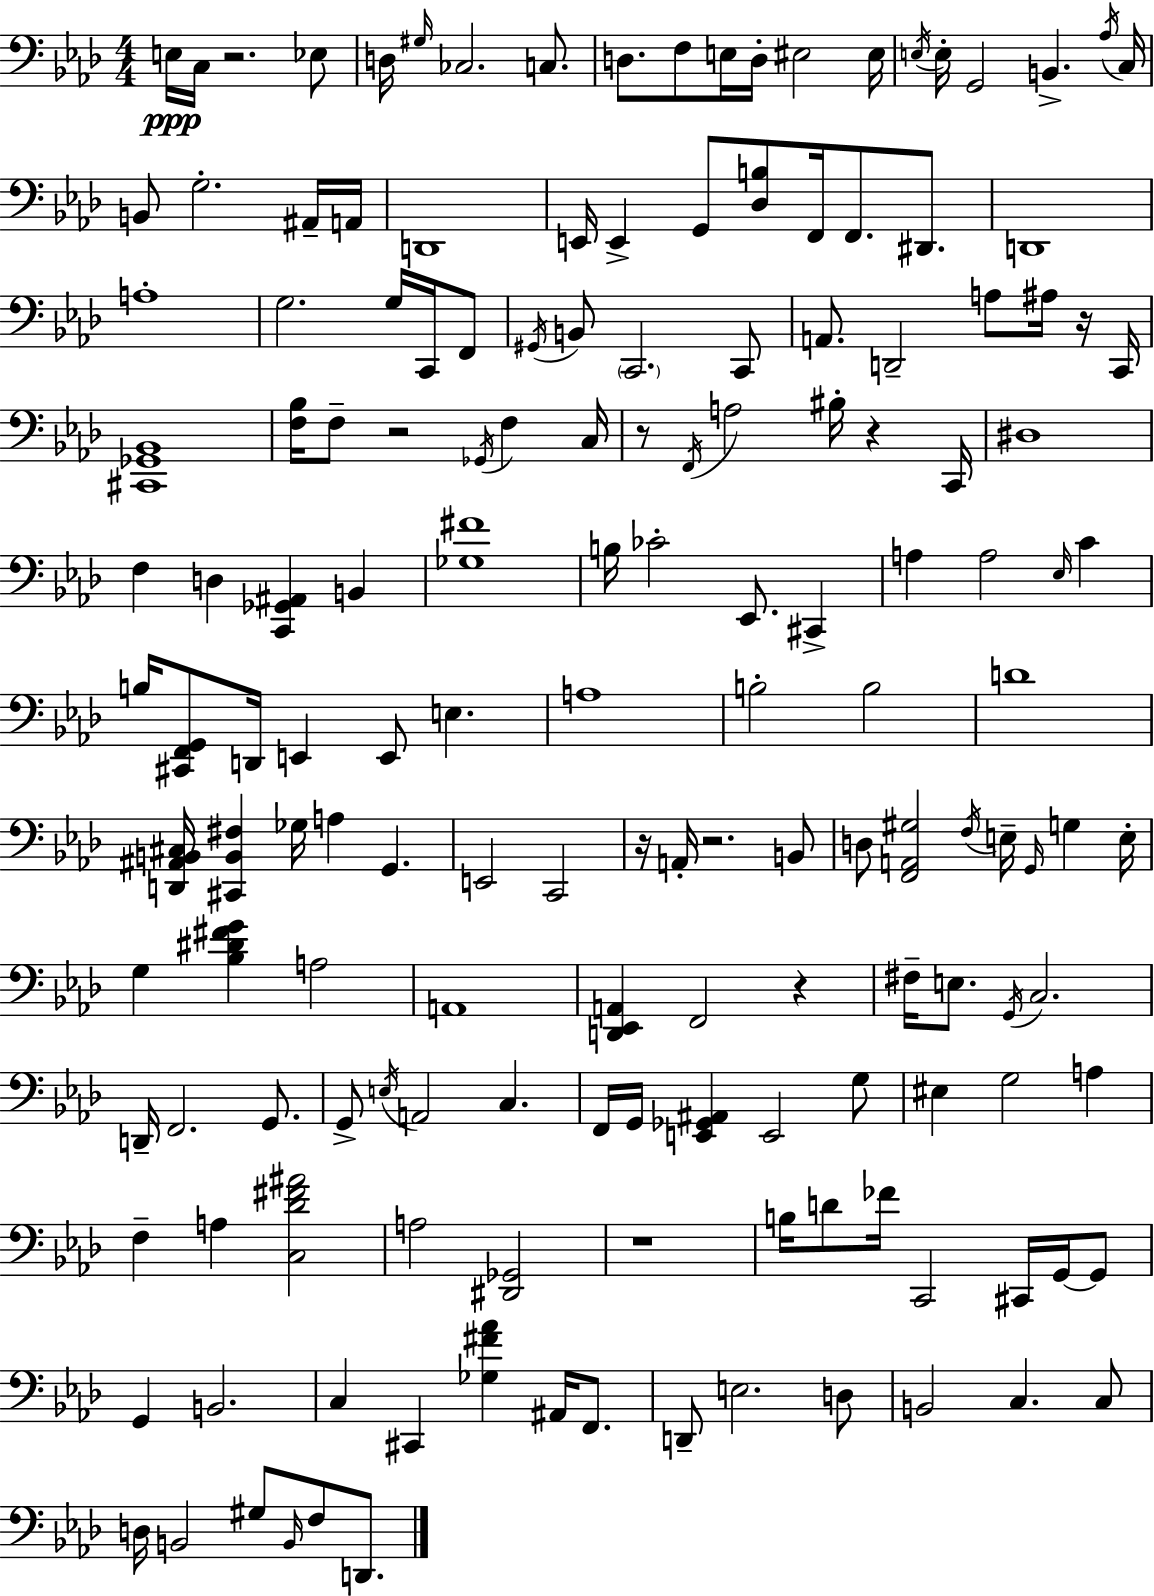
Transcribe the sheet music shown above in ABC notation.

X:1
T:
M:4/4
L:1/8
K:Ab clef=bass
!ppp!=E,/2 C,/2 z6 _E, | =D,/2 {^G,/2} _C,6 =C,3/2 | =D,3/2 F, =E,/2 .=D,/2 ^E,4 ^E,/2 | {/=E,/2} .=E,/2 G,,4 !accent!=B,,3 {/A,/2} C,/2 |
=B,, .G,6 !tenuto!^A,,/2 =A,,/2 | =D,,8 | =E,,/2 !accent!=E,,2 G,, [D,=B,] F,,/2 F,,3/2 ^D,,3/2 | =D,,8 |
.=A,8 | G,6 G,/2 C,,/2 F,, | {/^G,,/2} =B,, C,,6 C,, | =A,,3/2 !tenuto!=D,,4 =A, ^A,/2 z/2 C,,/2 |
[^C,,_G,,B,,]8 | [F,B,]/2 !tenuto!F, z4 {/_G,,/2} F,2 C,/2 | z {/F,,/2} =A,4 .^B,/2 z2 C,,/2 | ^D,8 |
F,2 =D,2 [C,,_G,,^A,,]2 =B,,2 | [_G,^F]8 | =B,/2 ._C4 E,,3/2 !accent!^C,,2 | =A,2 =A,4 {E,/2} C2 |
=B,/2 [^C,,F,,G,,] =D,,/2 =E,,2 =E,, =E,3 | =A,8 | .=B,4 =B,4 | =D8 |
[=D,,^A,,=B,,^C,]/2 [^C,,=B,,^F,]2 _G,/2 =A,2 =G,,3 | =E,,4 C,,4 | z/2 .=A,,/2 z6 =B,, | =D, [F,,=A,,^G,]4 {/F,/2} !tenuto!=E,/2 {=G,,/2} =G,2 .=E,/2 |
G,2 [B,^D^FG]2 =A,4 | =A,,8 | [=D,,E,,=A,,]2 F,,4 z2 | !tenuto!^F,/2 =E,3/2 {/G,,/2} C,6 |
!tenuto!=D,,/2 F,,6 G,,3/2 | !accent!G,, {/=E,/2} =A,,4 C,3 | F,,/2 G,,/2 [=E,,_G,,^A,,]2 =E,,4 =G, | ^E,2 G,4 =A,2 |
!tenuto!F,2 =A,2 [C,D^F^A]4 | =A,4 [^D,,_G,,]4 | z8 | =B,/2 =D _F/2 C,,4 ^C,,/2 G,,/2- G,, |
G,,2 =B,,6 | C,2 ^C,,2 [_G,^FA]2 ^A,,/2 =F,,3/2 | !tenuto!=D,, =E,6 =D, | =B,,4 C,3 C, |
=D,/2 =B,,4 ^G, {=B,,/2} F, =D,,3/2 |]